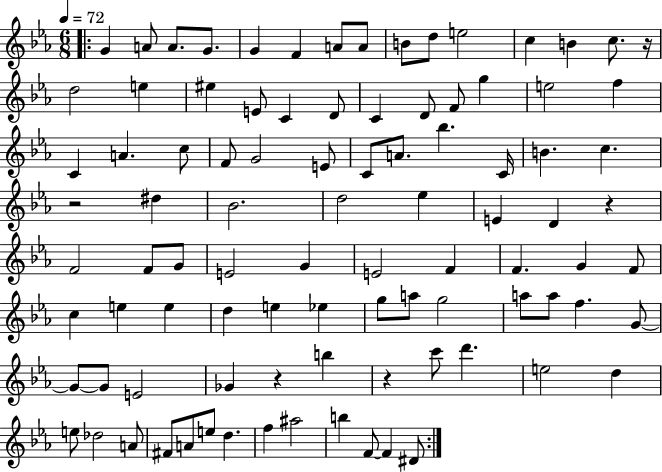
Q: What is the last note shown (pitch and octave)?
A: D#4